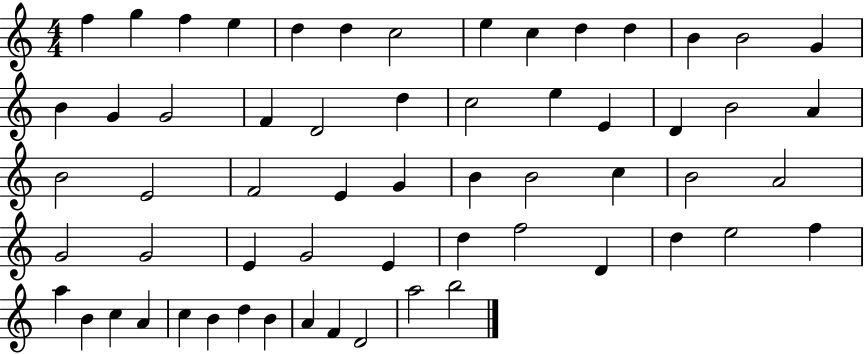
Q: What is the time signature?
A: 4/4